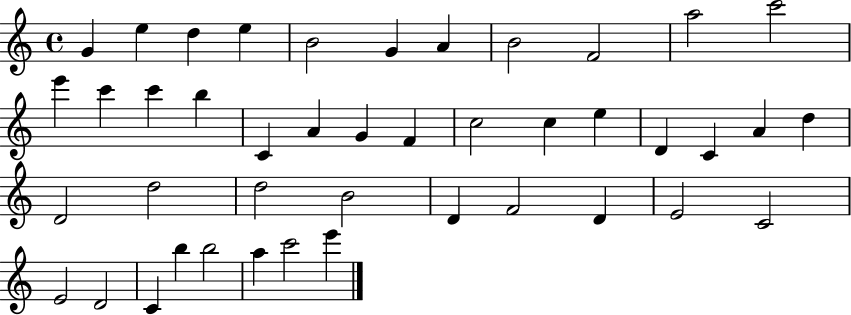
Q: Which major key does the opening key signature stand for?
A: C major